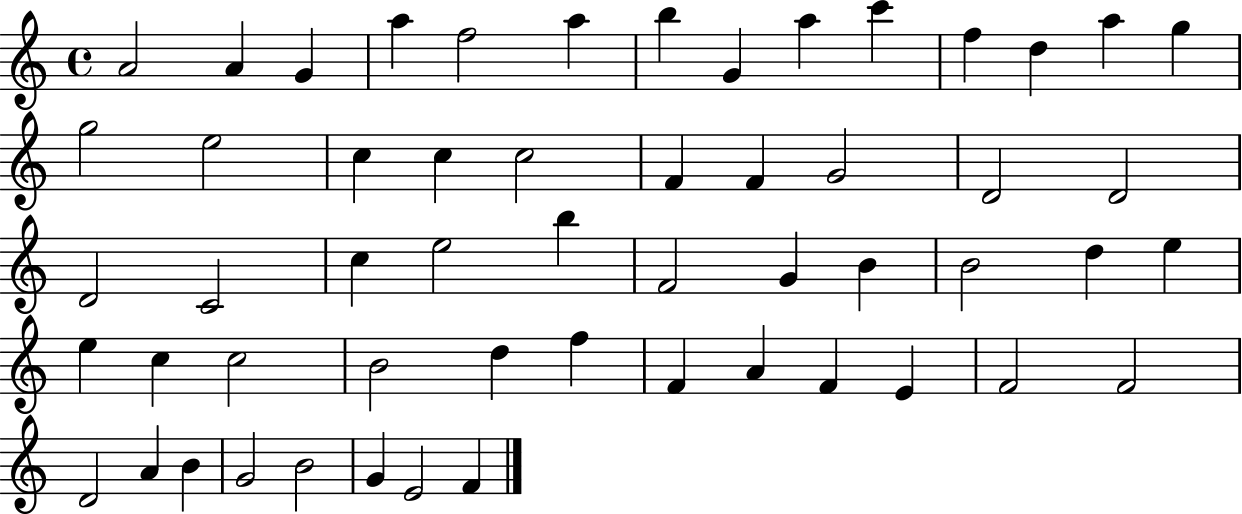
X:1
T:
M:C
L:1/8
K:C
A4 A2 G2 | a2 f4 a2 | b2 G2 a2 c'2 | f2 d2 a2 g2 |
g4 e4 | c2 c2 c4 | F2 F2 G4 | D4 D4 |
D4 C4 | c2 e4 b2 | F4 G2 B2 | B4 d2 e2 |
e2 c2 c4 | B4 d2 f2 | F2 A2 F2 E2 | F4 F4 |
D4 A2 B2 | G4 B4 | G2 E4 F2 |]